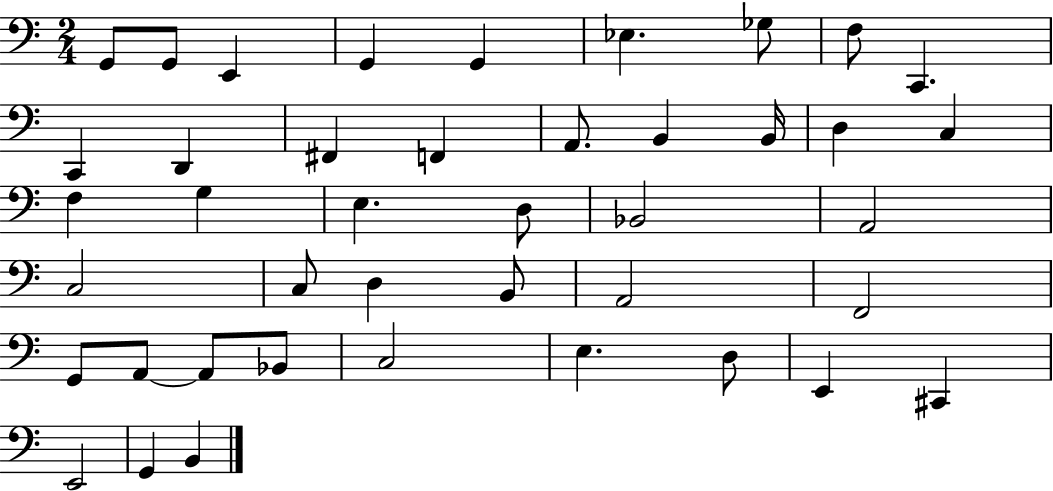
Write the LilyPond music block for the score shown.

{
  \clef bass
  \numericTimeSignature
  \time 2/4
  \key c \major
  g,8 g,8 e,4 | g,4 g,4 | ees4. ges8 | f8 c,4. | \break c,4 d,4 | fis,4 f,4 | a,8. b,4 b,16 | d4 c4 | \break f4 g4 | e4. d8 | bes,2 | a,2 | \break c2 | c8 d4 b,8 | a,2 | f,2 | \break g,8 a,8~ a,8 bes,8 | c2 | e4. d8 | e,4 cis,4 | \break e,2 | g,4 b,4 | \bar "|."
}